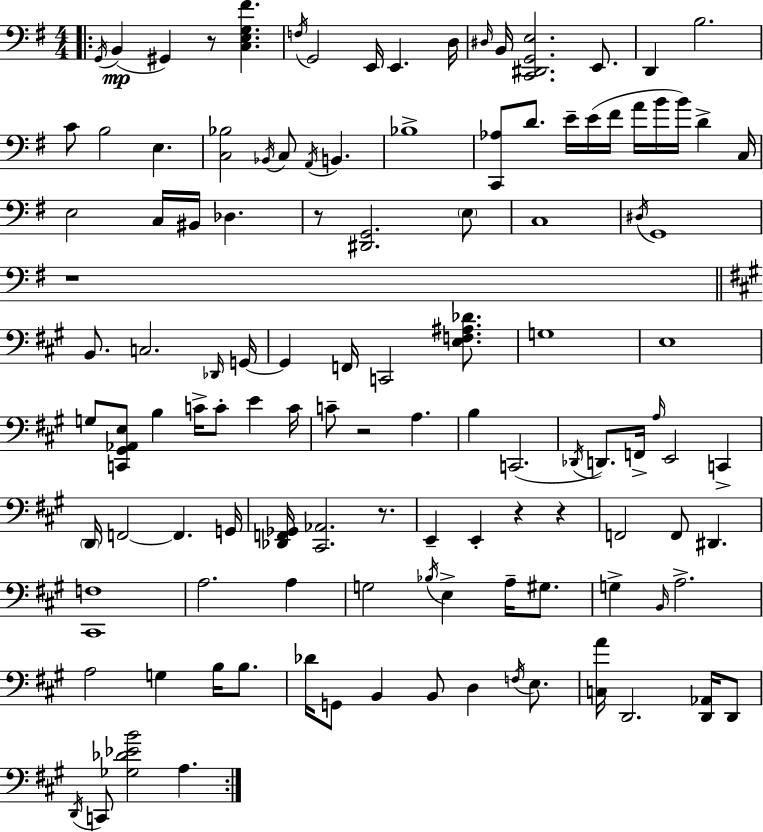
{
  \clef bass
  \numericTimeSignature
  \time 4/4
  \key e \minor
  \repeat volta 2 { \bar ".|:" \acciaccatura { g,16 }(\mp b,4 gis,4) r8 <c e g fis'>4. | \acciaccatura { f16 } g,2 e,16 e,4. d16 | \grace { dis16 } b,16 <c, dis, g, e>2. e,8. | d,4 b2. | \break c'8 b2 e4. | <c bes>2 \acciaccatura { bes,16 } c8 \acciaccatura { a,16 } b,4. | bes1-> | <c, aes>8 d'8. e'16-- e'16( fis'16 a'16 b'16 b'16) d'4-> c16 | \break e2 c16 bis,16 des4. | r8 <dis, g,>2. \parenthesize e8 | c1 | \acciaccatura { dis16 } g,1 | \break r1 | \bar "||" \break \key a \major b,8. c2. \grace { des,16 } g,16~ | g,4 f,16 c,2 <e f ais des'>8. | g1 | e1 | \break g8 <c, gis, aes, e>8 b4 c'16-> c'8-. e'4 c'16 | c'8-- r2 a4. | b4 c,2.( | \acciaccatura { des,16 } d,8.) f,16-> \grace { a16 } e,2 c,4-> | \break \parenthesize d,16 f,2~ f,4. g,16 | <des, f, ges,>16 <cis, aes,>2. r8. | e,4-- e,4-. r4 r4 | f,2 f,8 dis,4. | \break <cis, f>1 | a2. a4 | g2 \acciaccatura { bes16 } e4-> a16-- gis8. | g4-> \grace { b,16 } a2.-> | \break a2 g4 b16 b8. | des'16 g,8 b,4 b,8 d4 \acciaccatura { f16 } e8. | <c a'>16 d,2. <d, aes,>16 d,8 | \acciaccatura { d,16 } c,8 <ges des' ees' b'>2 a4. | \break }
}